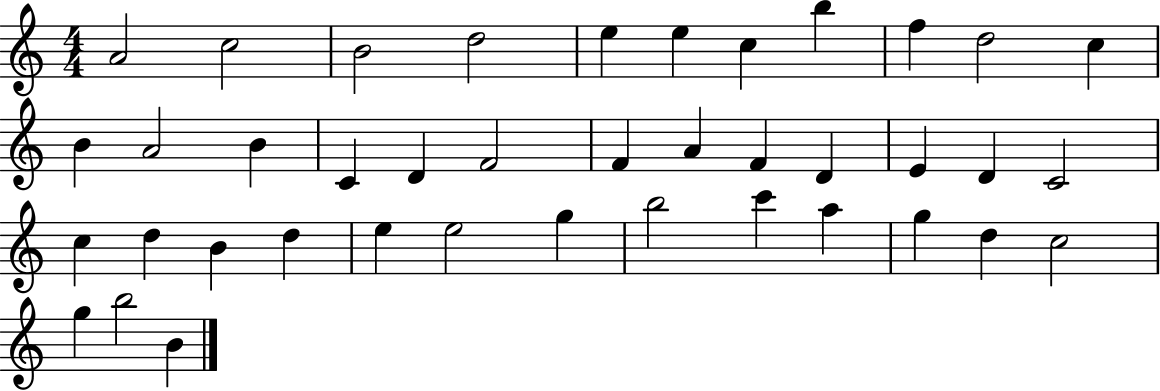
A4/h C5/h B4/h D5/h E5/q E5/q C5/q B5/q F5/q D5/h C5/q B4/q A4/h B4/q C4/q D4/q F4/h F4/q A4/q F4/q D4/q E4/q D4/q C4/h C5/q D5/q B4/q D5/q E5/q E5/h G5/q B5/h C6/q A5/q G5/q D5/q C5/h G5/q B5/h B4/q